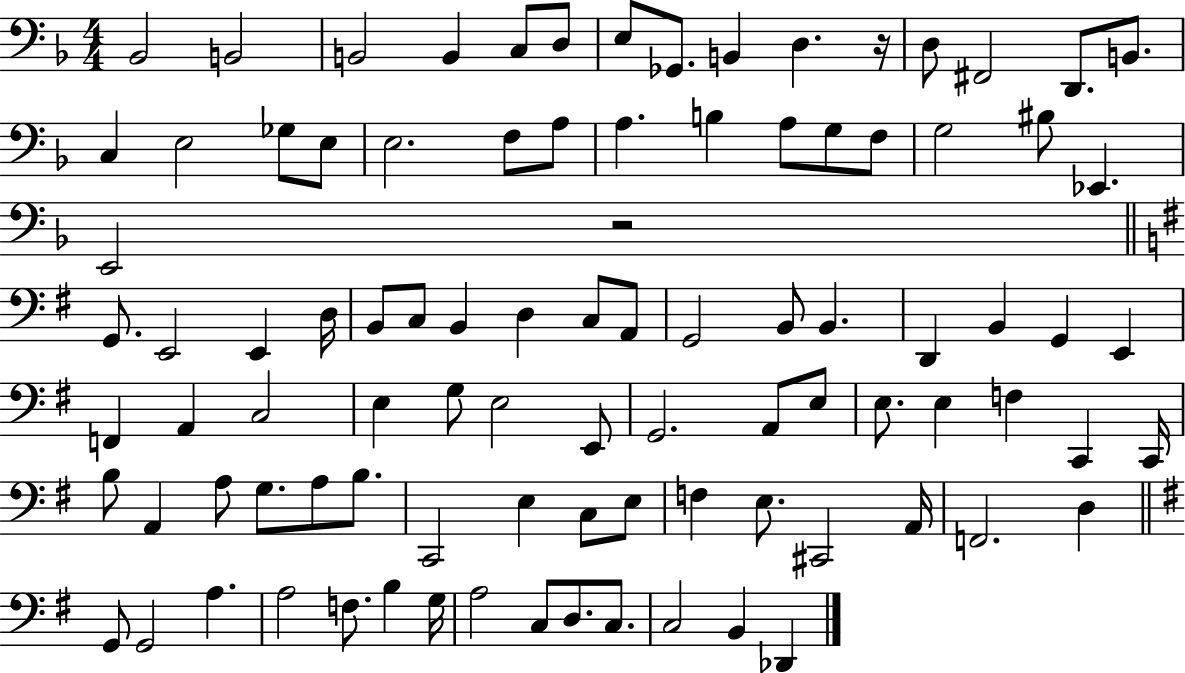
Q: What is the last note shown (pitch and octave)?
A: Db2